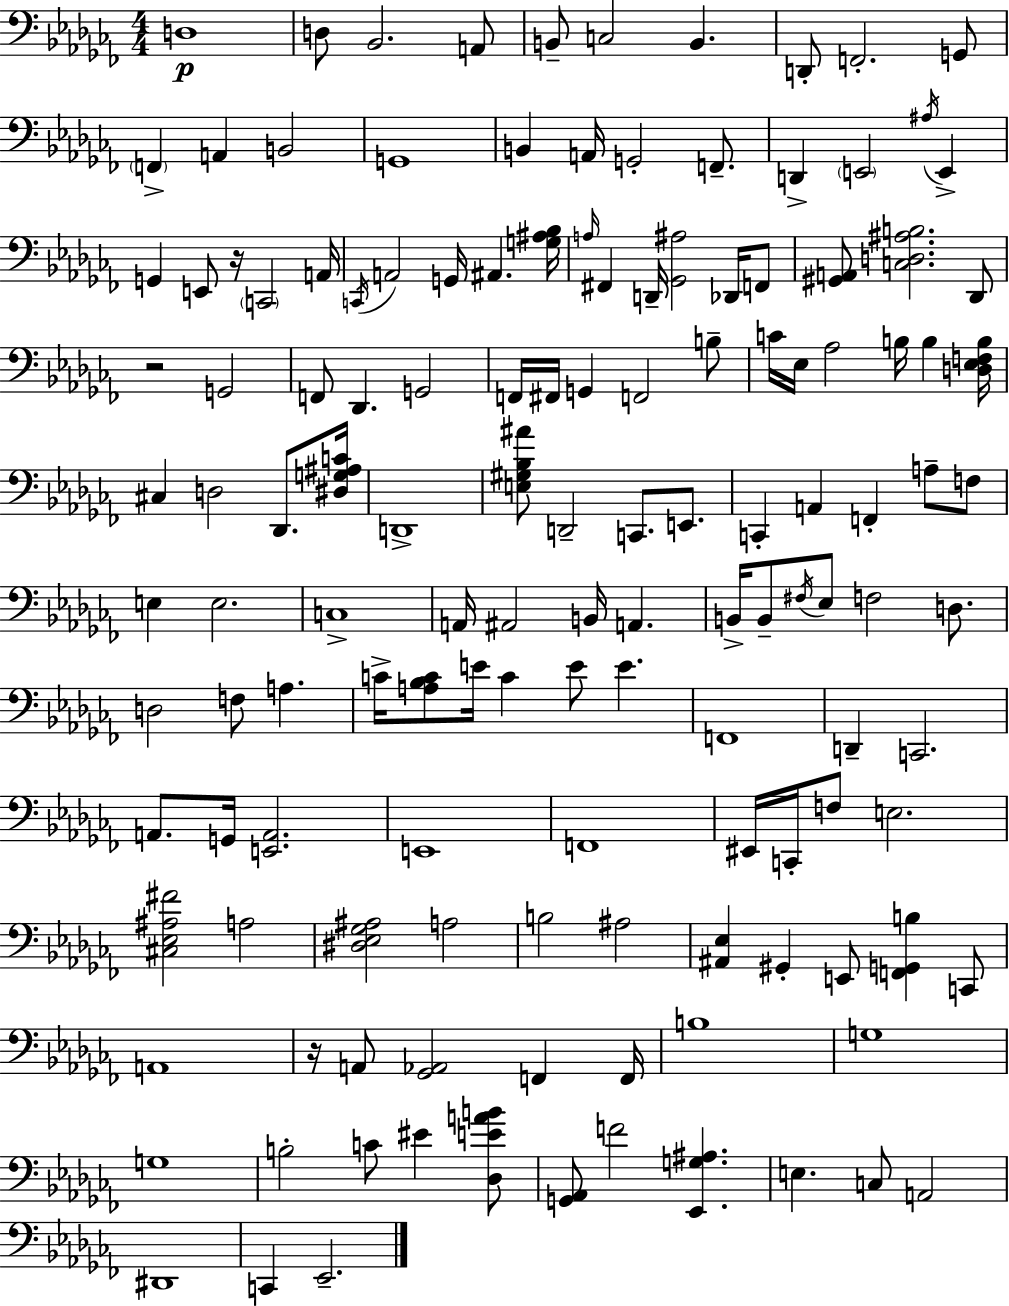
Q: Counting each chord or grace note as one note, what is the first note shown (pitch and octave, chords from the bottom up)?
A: D3